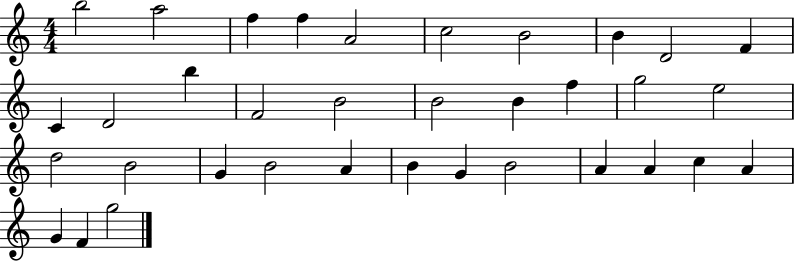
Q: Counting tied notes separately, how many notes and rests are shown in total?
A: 35